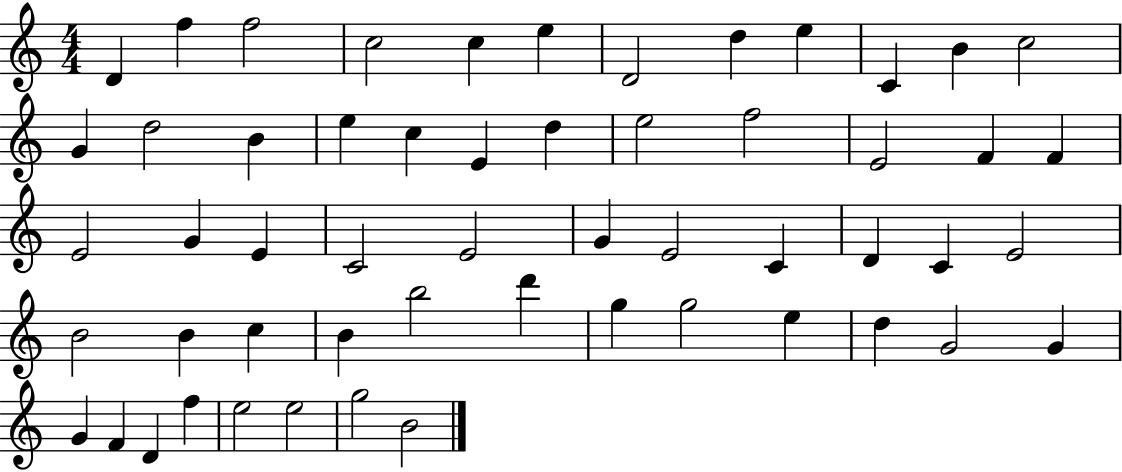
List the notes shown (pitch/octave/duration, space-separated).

D4/q F5/q F5/h C5/h C5/q E5/q D4/h D5/q E5/q C4/q B4/q C5/h G4/q D5/h B4/q E5/q C5/q E4/q D5/q E5/h F5/h E4/h F4/q F4/q E4/h G4/q E4/q C4/h E4/h G4/q E4/h C4/q D4/q C4/q E4/h B4/h B4/q C5/q B4/q B5/h D6/q G5/q G5/h E5/q D5/q G4/h G4/q G4/q F4/q D4/q F5/q E5/h E5/h G5/h B4/h